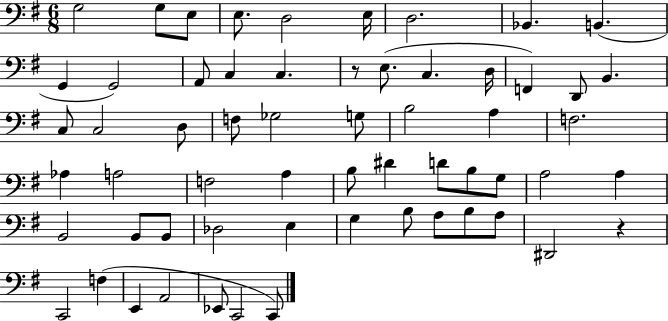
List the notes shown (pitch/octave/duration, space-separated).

G3/h G3/e E3/e E3/e. D3/h E3/s D3/h. Bb2/q. B2/q. G2/q G2/h A2/e C3/q C3/q. R/e E3/e. C3/q. D3/s F2/q D2/e B2/q. C3/e C3/h D3/e F3/e Gb3/h G3/e B3/h A3/q F3/h. Ab3/q A3/h F3/h A3/q B3/e D#4/q D4/e B3/e G3/e A3/h A3/q B2/h B2/e B2/e Db3/h E3/q G3/q B3/e A3/e B3/e A3/e D#2/h R/q C2/h F3/q E2/q A2/h Eb2/e C2/h C2/e